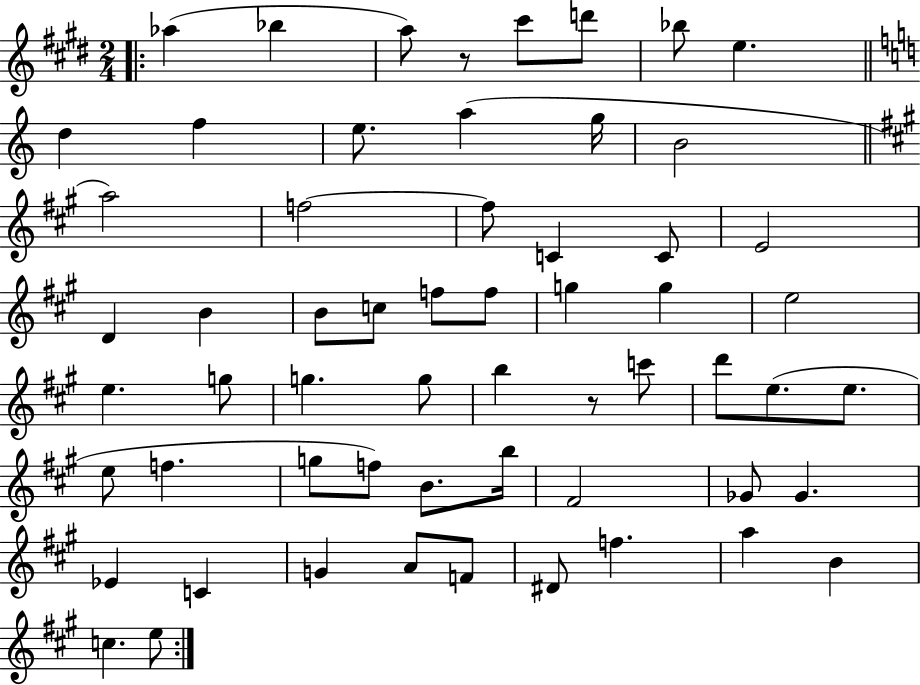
X:1
T:
M:2/4
L:1/8
K:E
|: (_a2 _b2 | a) z c' =d' | _b e3 ||
K:C
d2 f2 | e3/2 (a2 g/2 | B4 ||
K:A
a4) | =f4- | =f =C2 =C | E4 |
D2 B2 | B =c =f =f | =g2 =g2 | e4 |
e3 =g | =g3 =g | b2 z =c' | d' (e3/2 e3/2 |
e =f3 | =g =f) B3/2 b/2 | F4 | _G _G3 |
_E2 =C2 | =G2 A =F | ^D =f3 | a2 B2 |
=c3 e :|